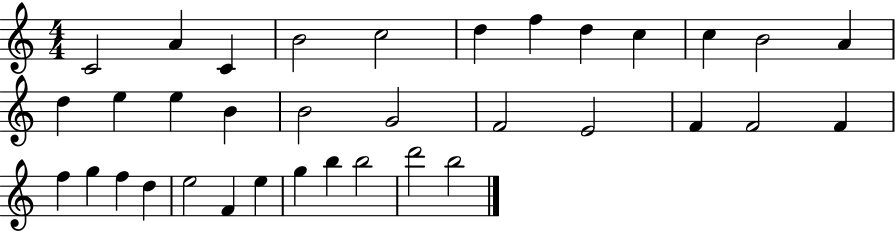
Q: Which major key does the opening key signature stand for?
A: C major